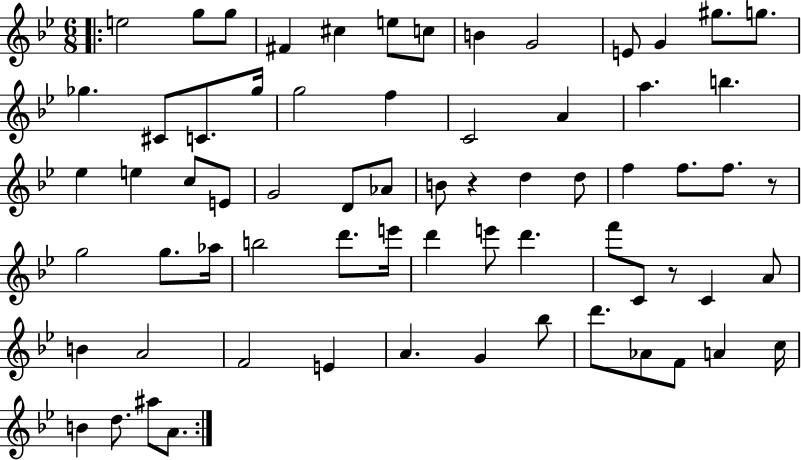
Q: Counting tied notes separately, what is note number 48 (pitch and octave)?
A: C4